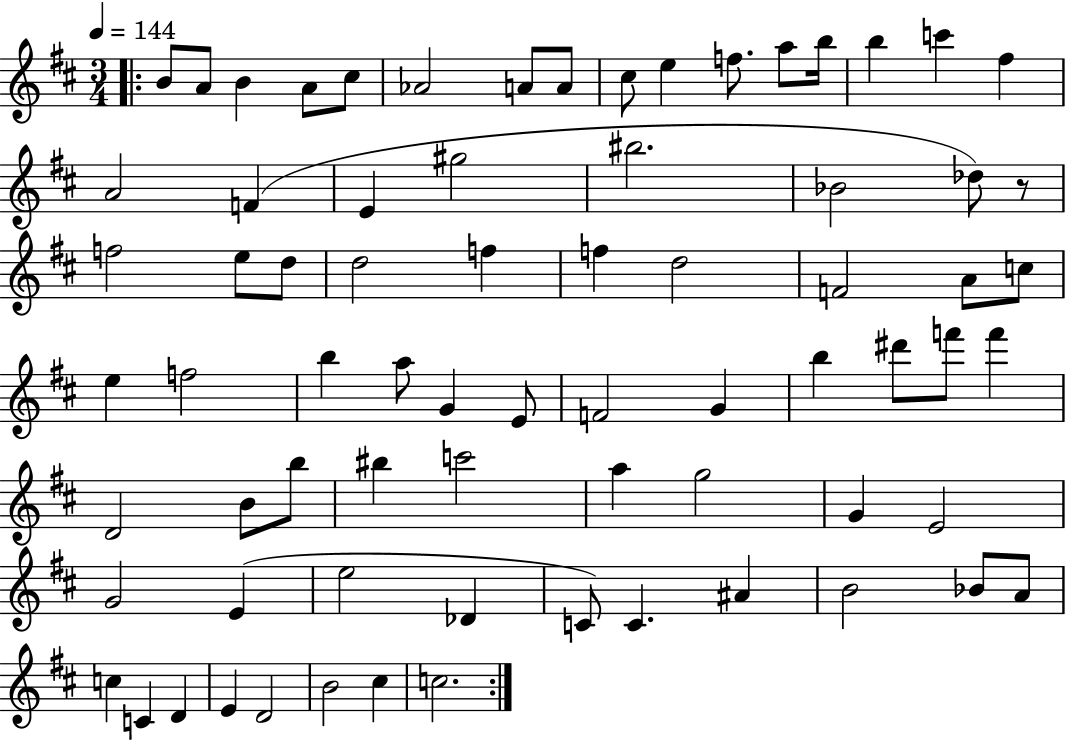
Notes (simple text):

B4/e A4/e B4/q A4/e C#5/e Ab4/h A4/e A4/e C#5/e E5/q F5/e. A5/e B5/s B5/q C6/q F#5/q A4/h F4/q E4/q G#5/h B#5/h. Bb4/h Db5/e R/e F5/h E5/e D5/e D5/h F5/q F5/q D5/h F4/h A4/e C5/e E5/q F5/h B5/q A5/e G4/q E4/e F4/h G4/q B5/q D#6/e F6/e F6/q D4/h B4/e B5/e B#5/q C6/h A5/q G5/h G4/q E4/h G4/h E4/q E5/h Db4/q C4/e C4/q. A#4/q B4/h Bb4/e A4/e C5/q C4/q D4/q E4/q D4/h B4/h C#5/q C5/h.